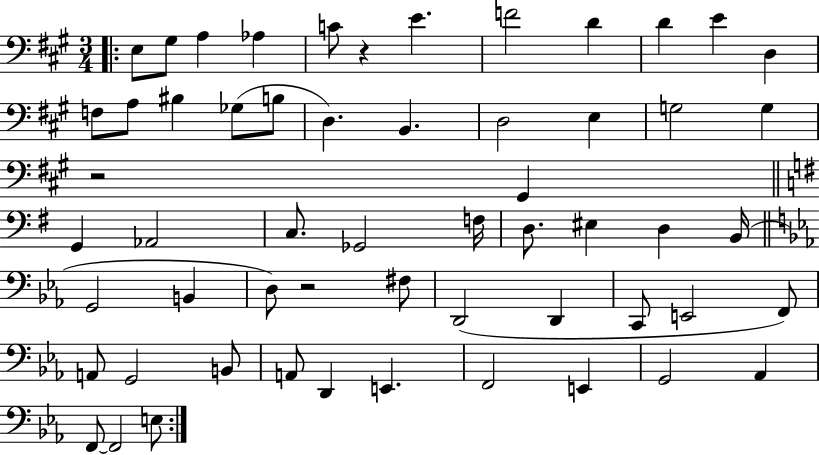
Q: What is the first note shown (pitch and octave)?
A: E3